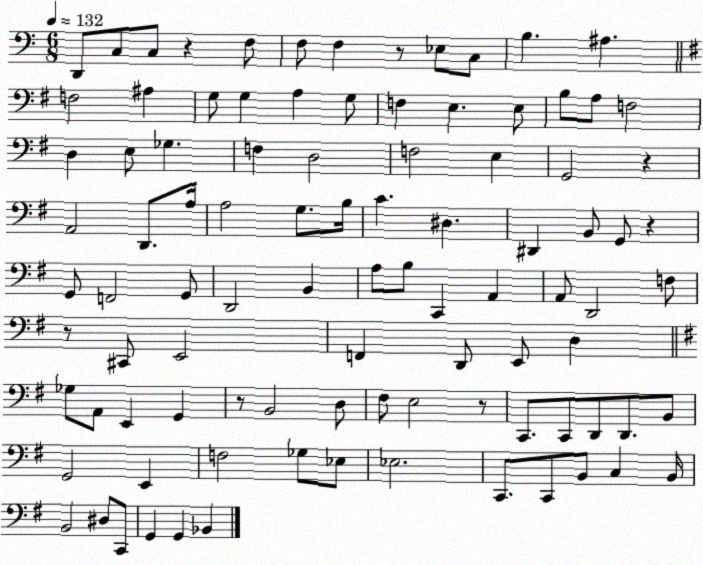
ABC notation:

X:1
T:
M:6/8
L:1/8
Q:1/4=132
K:C clef=bass
D,, C, C, z2 F, | F, F,2 z _E, C, | B,3 ^A,3 ||
K:G clef=bass
=F,4 ^A,2 | G, G,2 A,2 G, | =F,2 E,3 E, | B, A, =F,4 |
D,2 E, _G,3 | =F,2 D,4 | =F,4 E,2 | G,,4 z2 |
A,,4 D,,3/2 A,/2 | A,4 G,3/2 B,/2 | C3 ^D,3 | ^D,,2 B,, G,, z2 |
G,, =F,,4 G,, | D,,4 B,,2 | A, B, C,,2 A,,2 | A,, D,,4 =F, |
z ^C,, E,,4 | =F,,2 D,, E,, D,2 ||
K:Em clef=bass
_G, A,, E,,2 =G,,2 | z B,,4 D, | F, E,4 z | C,,3/2 C,, D,, D,,3/2 B,, |
G,,4 E,,2 | =F,4 _G, _E, | _E,6 | C,,3/2 C,, B,, C,2 B,,/2 |
B,,4 ^D, C,, | G,,2 G,,2 _B,,2 |]